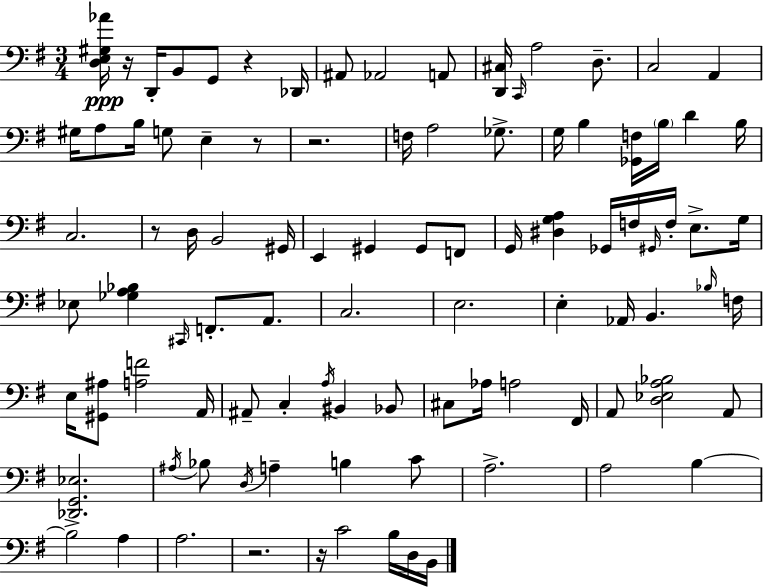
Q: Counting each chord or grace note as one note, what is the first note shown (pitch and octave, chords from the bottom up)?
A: [D3,E3,G#3,Ab4]